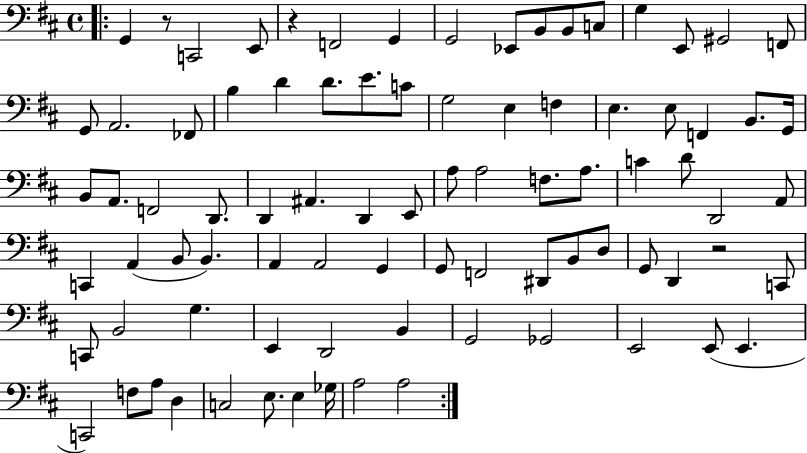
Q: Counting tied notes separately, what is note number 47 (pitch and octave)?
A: C2